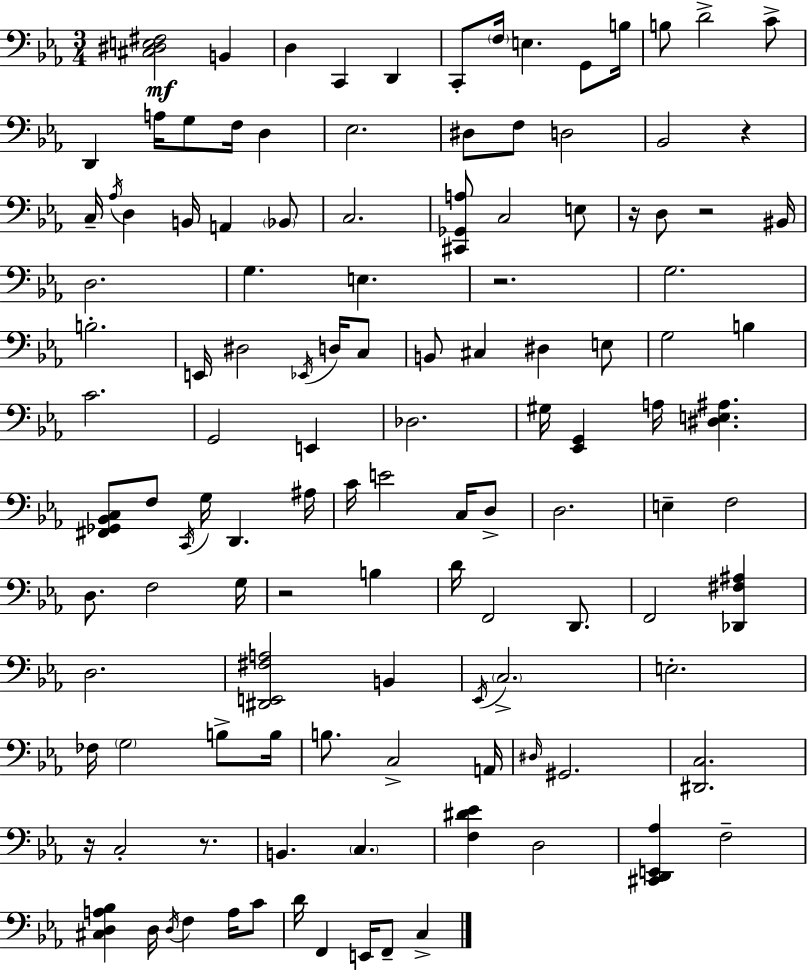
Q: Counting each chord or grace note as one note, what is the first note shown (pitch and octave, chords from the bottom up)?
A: [C#3,D#3,E3,F#3]